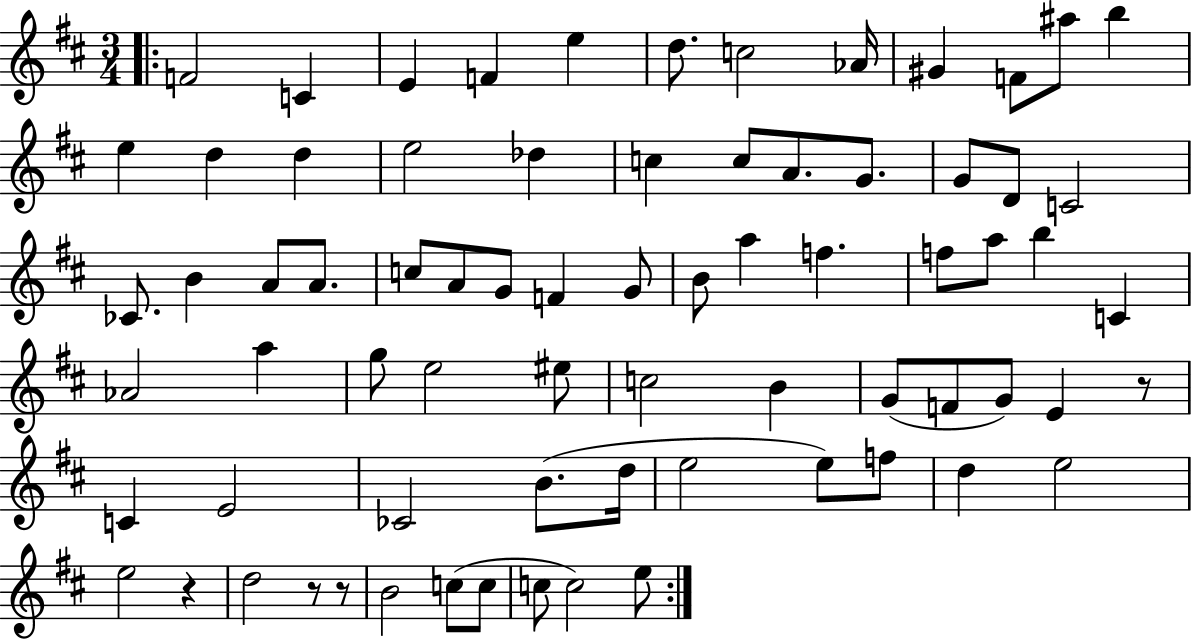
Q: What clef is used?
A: treble